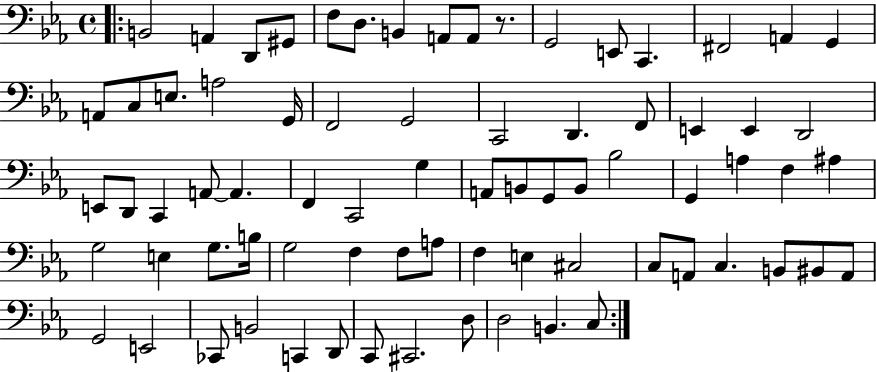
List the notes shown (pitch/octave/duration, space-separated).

B2/h A2/q D2/e G#2/e F3/e D3/e. B2/q A2/e A2/e R/e. G2/h E2/e C2/q. F#2/h A2/q G2/q A2/e C3/e E3/e. A3/h G2/s F2/h G2/h C2/h D2/q. F2/e E2/q E2/q D2/h E2/e D2/e C2/q A2/e A2/q. F2/q C2/h G3/q A2/e B2/e G2/e B2/e Bb3/h G2/q A3/q F3/q A#3/q G3/h E3/q G3/e. B3/s G3/h F3/q F3/e A3/e F3/q E3/q C#3/h C3/e A2/e C3/q. B2/e B#2/e A2/e G2/h E2/h Cb2/e B2/h C2/q D2/e C2/e C#2/h. D3/e D3/h B2/q. C3/e